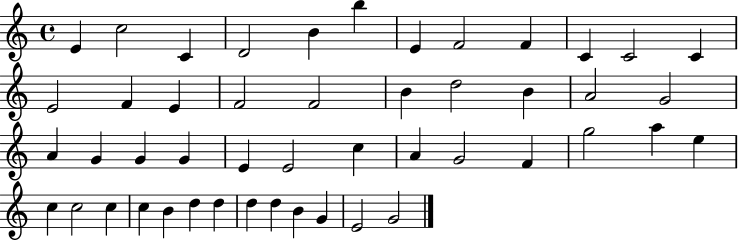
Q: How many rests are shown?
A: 0